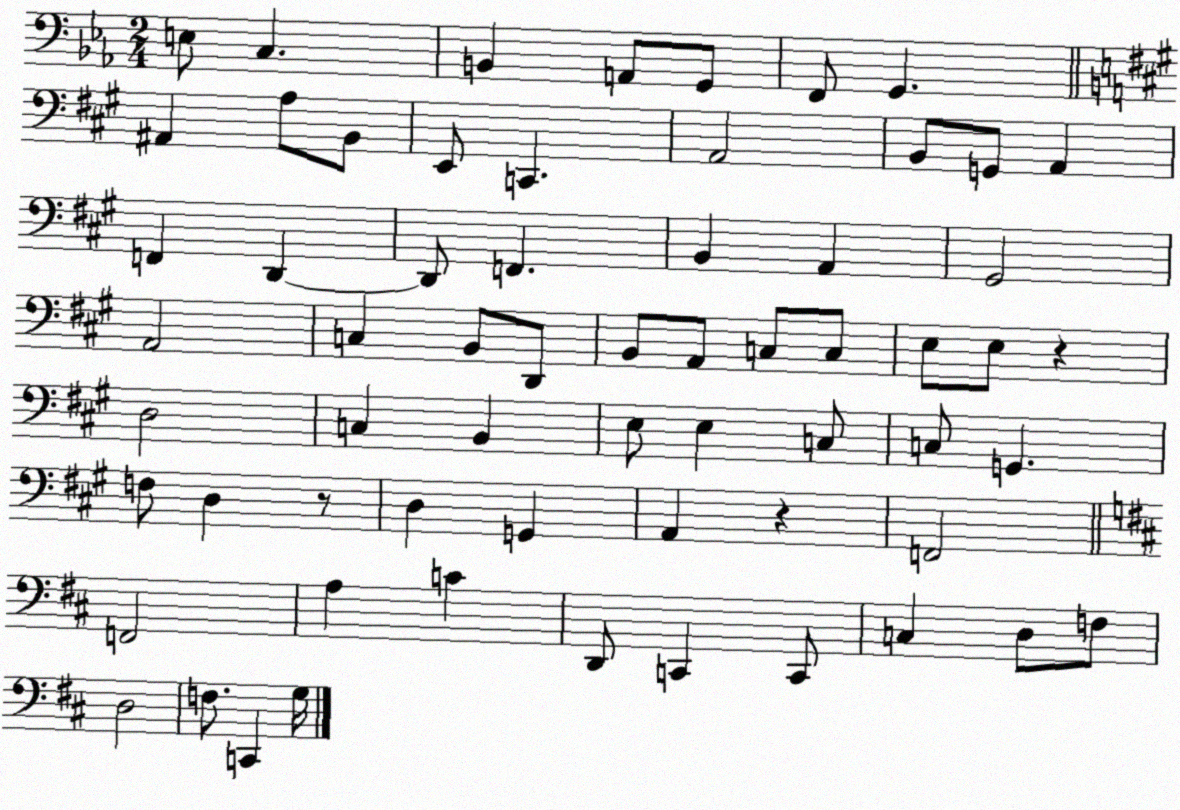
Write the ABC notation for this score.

X:1
T:
M:2/4
L:1/8
K:Eb clef=bass
=E, C,3 | =B,,2 =A,, G,, | F,, G,,3 ||
K:A clef=bass
^A,,2 =A, B,, | E,, =C,,3 | A,,4 | B,, =G,, A,,2 |
=F,,2 D,,2- | D,, =F,,3 | B,,2 A,,2 | G,,4 |
A,,4 | =C,2 B,, D,, | B,, A,, =C, =C, | E, E, z2 |
D,4 | =C,2 B,,2 | E, E,2 =C, | =C, =G,,3 |
=F, D,2 z | D,2 =G,,2 | A,,2 z2 | =F,,4 ||
K:D clef=bass
=F,,4 | A,2 =C2 | D,, =C,,2 =C,, | =C,2 D, =F, |
D,4 | =F,3/2 =C,,2 G,/2 |]